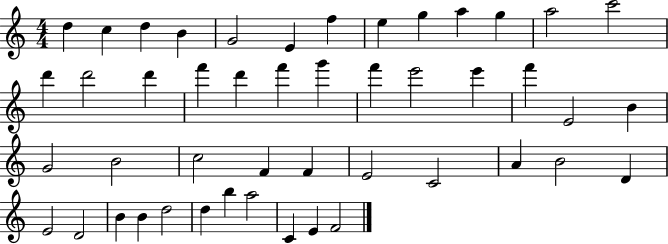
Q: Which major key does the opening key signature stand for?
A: C major